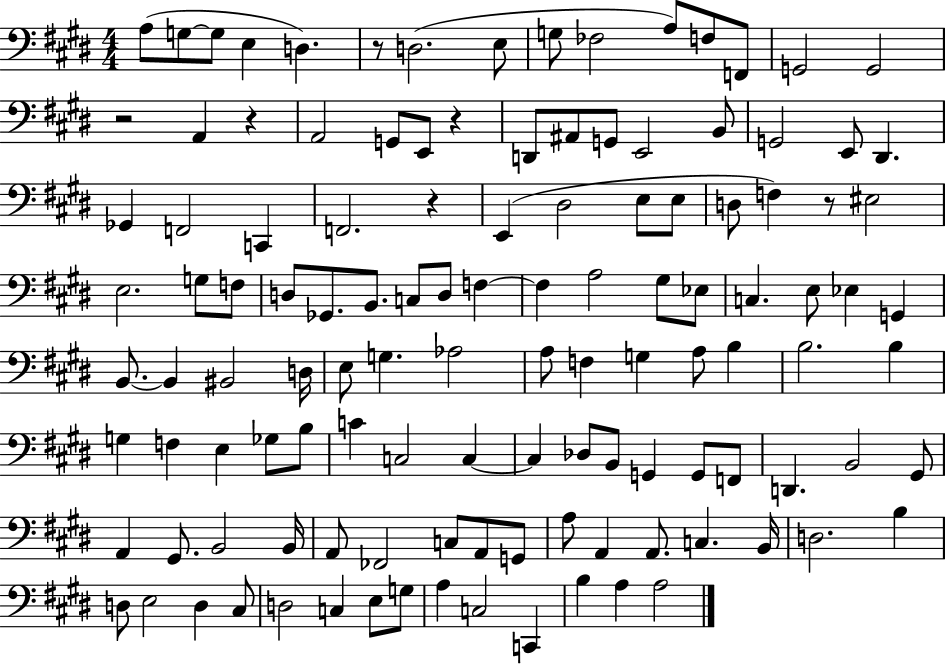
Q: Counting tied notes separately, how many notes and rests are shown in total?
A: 121